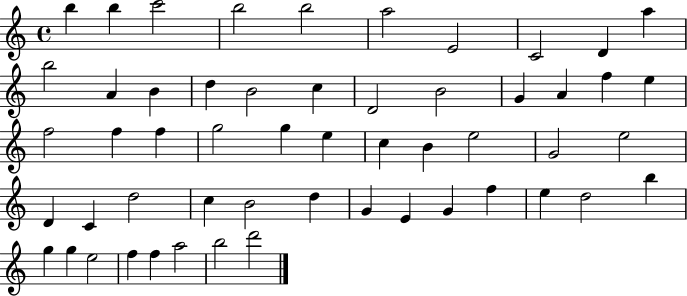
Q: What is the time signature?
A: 4/4